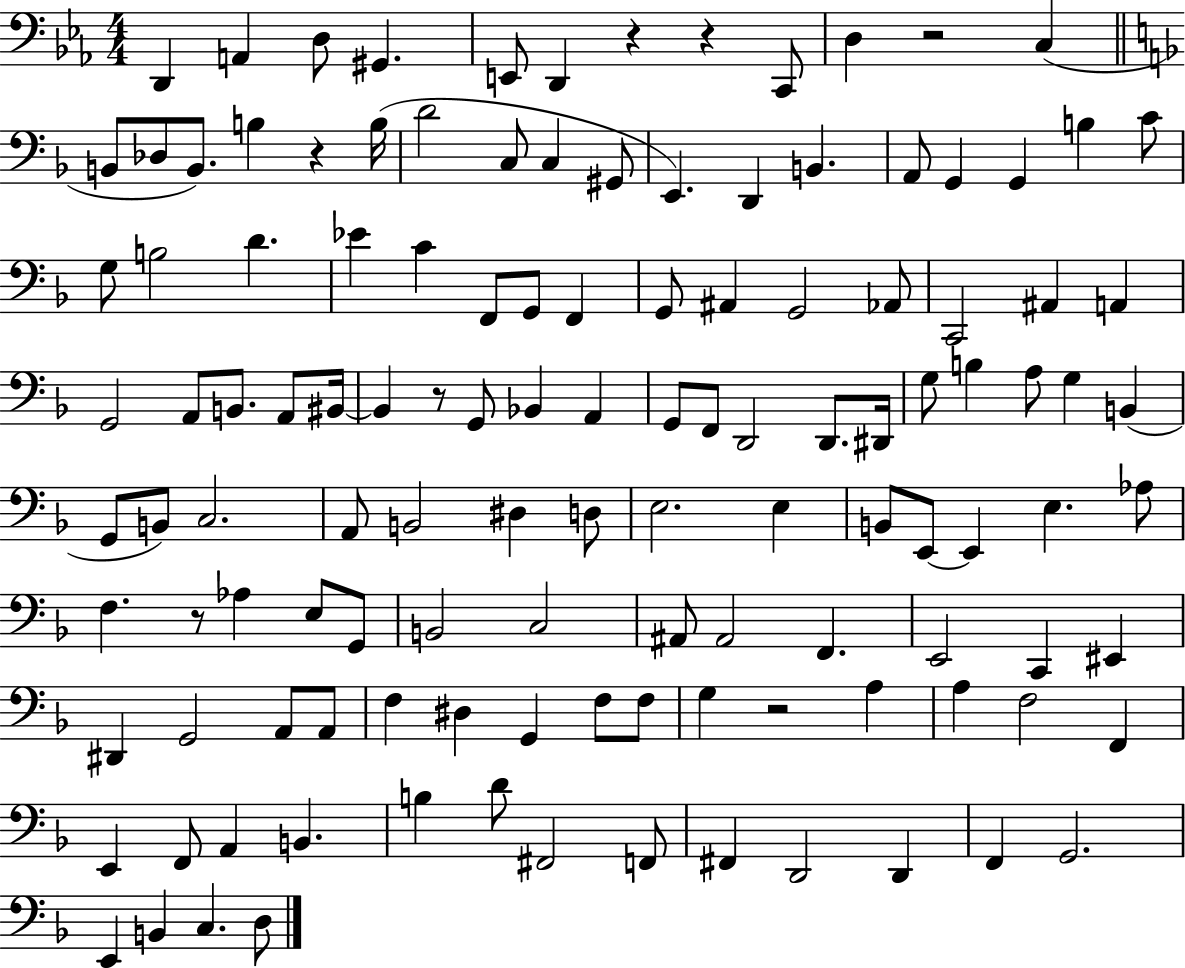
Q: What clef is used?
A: bass